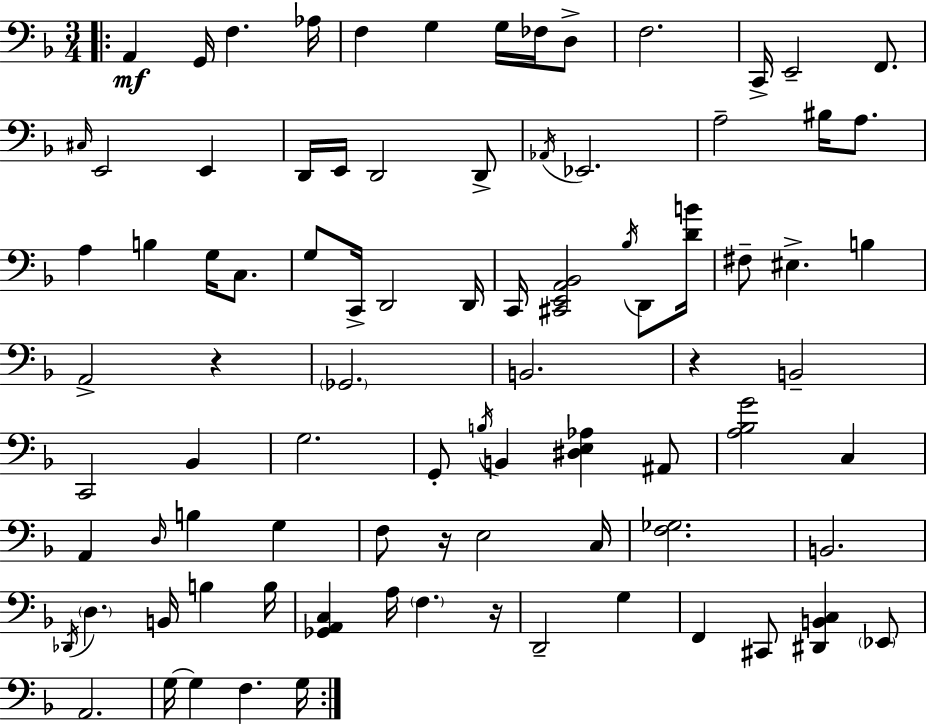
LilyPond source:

{
  \clef bass
  \numericTimeSignature
  \time 3/4
  \key d \minor
  \repeat volta 2 { \bar ".|:" a,4\mf g,16 f4. aes16 | f4 g4 g16 fes16 d8-> | f2. | c,16-> e,2-- f,8. | \break \grace { cis16 } e,2 e,4 | d,16 e,16 d,2 d,8-> | \acciaccatura { aes,16 } ees,2. | a2-- bis16 a8. | \break a4 b4 g16 c8. | g8 c,16-> d,2 d,16 | c,16 <cis, e, a, bes,>2 \acciaccatura { bes16 } d,8 <d' b'>16 | fis8-- eis4.-> b4 | \break a,2-> r4 | \parenthesize ges,2. | b,2. | r4 b,2-- | \break c,2 bes,4 | g2. | g,8-. \acciaccatura { b16 } b,4 <dis e aes>4 ais,8 | <a bes g'>2 c4 | \break a,4 \grace { d16 } b4 g4 | f8 r16 e2 c16 | <f ges>2. | b,2. | \break \acciaccatura { des,16 } \parenthesize d4. b,16 b4 b16 | <ges, a, c>4 a16 \parenthesize f4. r16 | d,2-- g4 | f,4 cis,8 <dis, b, c>4 \parenthesize ees,8 | \break a,2. | g16~ g4 f4. g16 | }
}